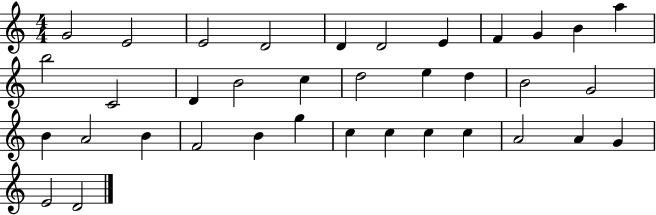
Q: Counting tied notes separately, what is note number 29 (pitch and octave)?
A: C5